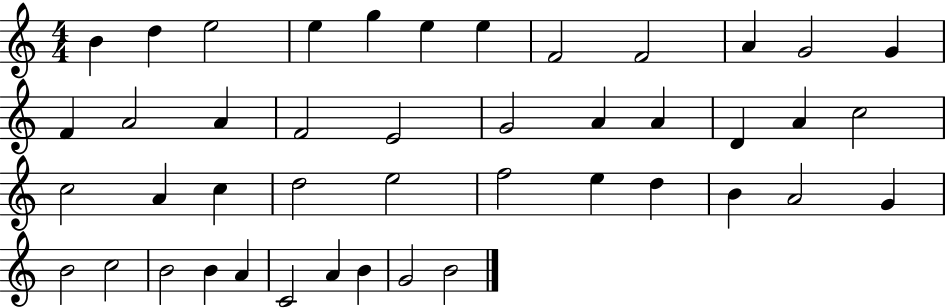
B4/q D5/q E5/h E5/q G5/q E5/q E5/q F4/h F4/h A4/q G4/h G4/q F4/q A4/h A4/q F4/h E4/h G4/h A4/q A4/q D4/q A4/q C5/h C5/h A4/q C5/q D5/h E5/h F5/h E5/q D5/q B4/q A4/h G4/q B4/h C5/h B4/h B4/q A4/q C4/h A4/q B4/q G4/h B4/h